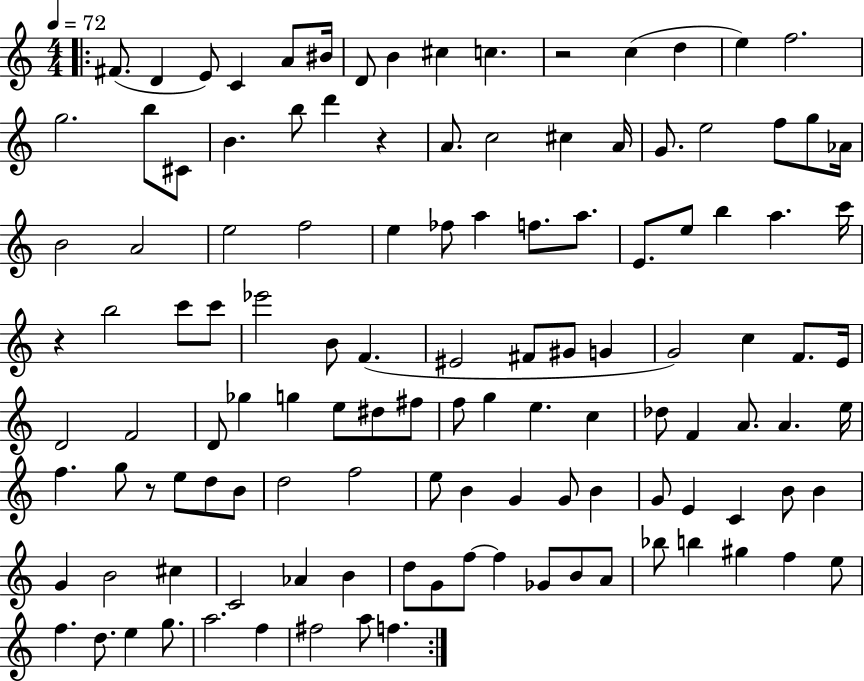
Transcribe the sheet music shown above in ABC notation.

X:1
T:
M:4/4
L:1/8
Q:1/4=72
K:C
|: (^F3/2 D2 E) C2 A ^B/2 | D B2 ^c2 =c3 | z4 (c2 d2 | e2) f6 |
g6 b ^C | B3 b d'2 z2 | A3/2 c4 ^c2 A/2 | G3/2 e4 f g _A/2 |
B4 A4 | e4 f4 | e2 _f a2 =f3/2 a3/2 | E3/2 e b2 a3 c'/2 |
z2 b4 c' c' | _e'4 B (F3 | ^E4 ^F ^G =G2 | G4) c2 F3/2 E/2 |
D4 F4 | D _g2 =g2 e ^d ^f | f g2 e3 c2 | _d F2 A3/2 A3 e/2 |
f3 g z e d B | d4 f4 | e B2 G2 G B2 | G E2 C2 B B2 |
G2 B4 ^c2 | C4 _A2 B2 | d G f- f2 _G B A | _b =b2 ^g2 f2 e |
f3 d3/2 e2 g3/2 | a6 f2 | ^f4 a =f3 :|